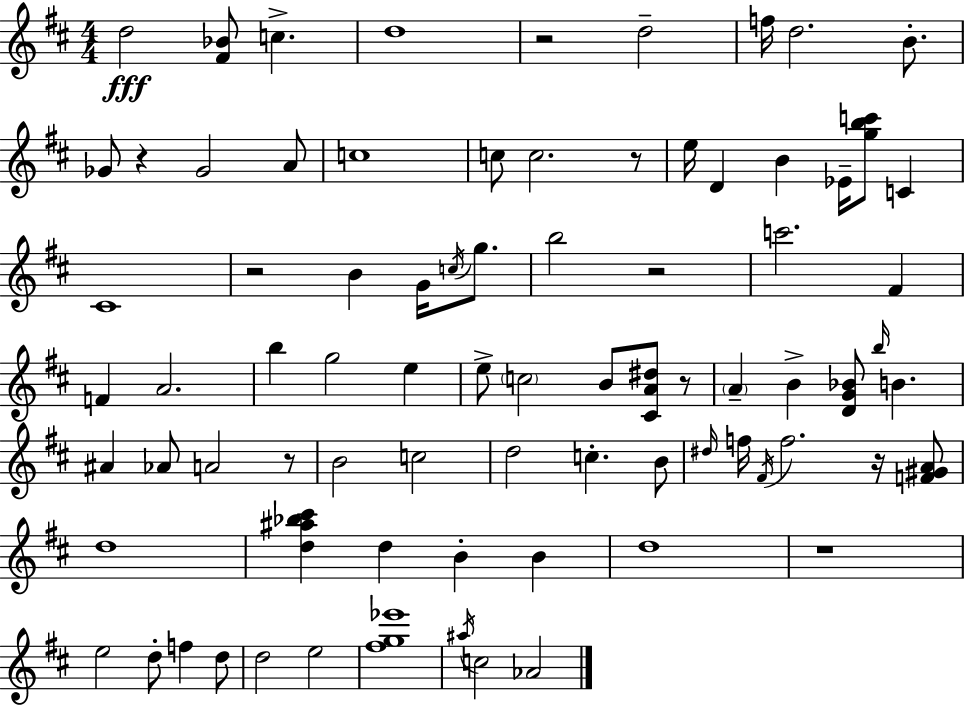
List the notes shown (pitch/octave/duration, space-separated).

D5/h [F#4,Bb4]/e C5/q. D5/w R/h D5/h F5/s D5/h. B4/e. Gb4/e R/q Gb4/h A4/e C5/w C5/e C5/h. R/e E5/s D4/q B4/q Eb4/s [G5,B5,C6]/e C4/q C#4/w R/h B4/q G4/s {C5/s} G5/e. B5/h R/h C6/h. F#4/q F4/q A4/h. B5/q G5/h E5/q E5/e C5/h B4/e [C#4,A4,D#5]/e R/e A4/q B4/q [D4,G4,Bb4]/e {B5/s} B4/q. A#4/q Ab4/e A4/h R/e B4/h C5/h D5/h C5/q. B4/e {D#5/s} F5/s {F#4/s} F5/h. R/s [F4,G#4,A4]/e D5/w [D5,A#5,Bb5,C#6]/q D5/q B4/q B4/q D5/w R/w E5/h D5/e F5/q D5/e D5/h E5/h [F#5,G5,Eb6]/w {A#5/s} C5/h Ab4/h